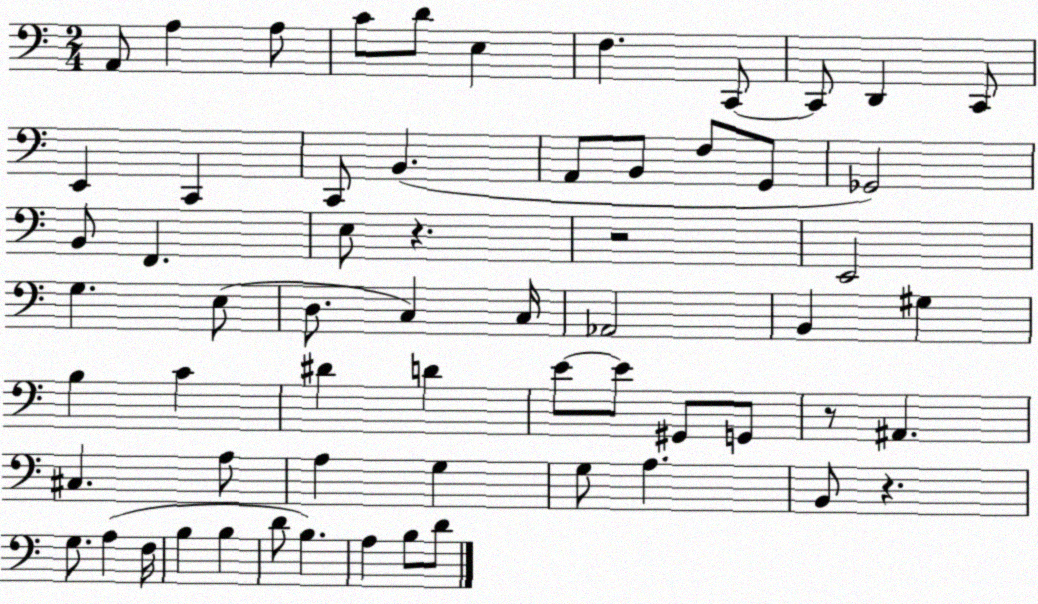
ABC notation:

X:1
T:
M:2/4
L:1/8
K:C clef=bass
A,, A,2 A, | C D E,2 | F,3 C,,- | C,, D,,2 C,, |
E,,2 C,,2 | C,, (B,,3 | A,, B,, F, G,, | _G,,4) |
B,, F,,3 | E, z3 | z4 | E,,4 |
G,3 (E, | D,3/2 C,2) C,/2 | _A,,4 | B,,2 ^G,2 |
B,2 C2 | ^D2 =D2 | E- E ^G,, =G,, | z ^A,,3 |
^C,3 A, | A,2 G,2 | G, A,3 | B,, z3 |
G,3/2 (A,2 F,/2 | B,2 B,2 | D B,3) | A,2 B, D |]